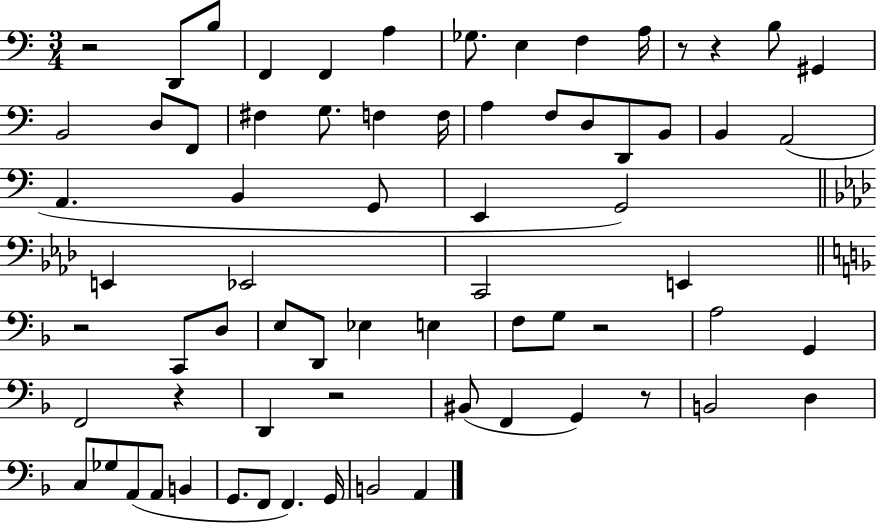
X:1
T:
M:3/4
L:1/8
K:C clef=bass
z4 D,, B, | F,,2 F,,2 A,2 | _G,3/2 E,2 F,2 A,/2 | z z2 B, ^G,,2 |
B,,4 D, F,, | ^F,2 G,3/2 =F,2 =F,/2 | A,2 F, D, D,, B,, | B,,2 (A,,4 |
A,,3 B,,2 G,, | E,,2 G,,4) ||
K:Ab clef=bass
=E,,2 _E,,4 | C,,4 =E,,2 ||
K:F clef=bass
z4 C,, D, | E, D,, _E,2 =E,2 | F, G, z4 | A,4 G,,2 |
F,,4 z2 | D,,2 z4 | (^B,, F,,2 G,,2) z | =B,,4 D,2 |
C, _G, (A,, A,, =B,,2 | G,,3/2 F,, F,,3) G,,/2 | =B,,4 A,,2 |]